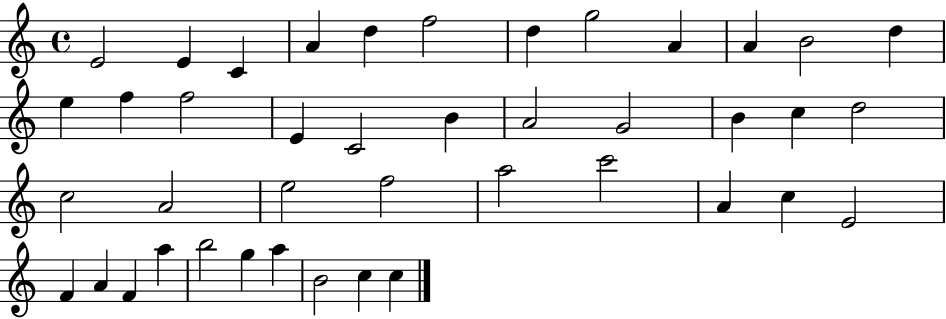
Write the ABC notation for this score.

X:1
T:
M:C
L:1/8
K:C
E4 E2 C2 | A2 d2 f4 | d2 g4 A2 | A2 B4 d2 |
e2 f2 f4 | E2 C4 B2 | A4 G4 | B2 c2 d4 |
c4 A4 | e4 f4 | a4 c'4 | A2 c2 E4 |
F2 A2 F2 a2 | b4 g2 a2 | B4 c2 c2 |]